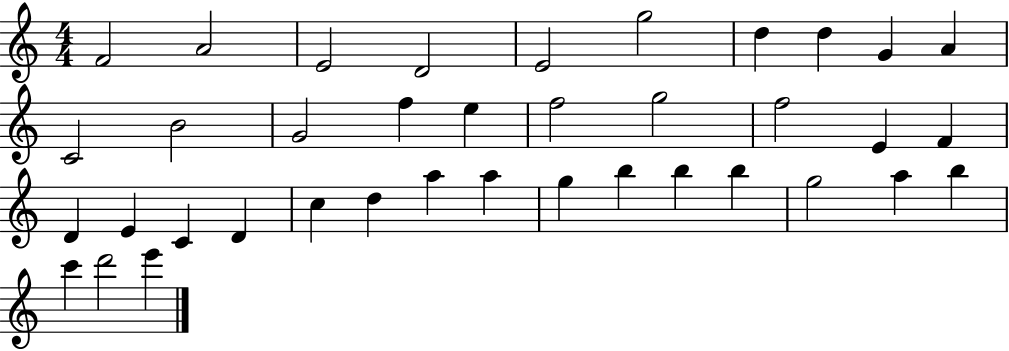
F4/h A4/h E4/h D4/h E4/h G5/h D5/q D5/q G4/q A4/q C4/h B4/h G4/h F5/q E5/q F5/h G5/h F5/h E4/q F4/q D4/q E4/q C4/q D4/q C5/q D5/q A5/q A5/q G5/q B5/q B5/q B5/q G5/h A5/q B5/q C6/q D6/h E6/q